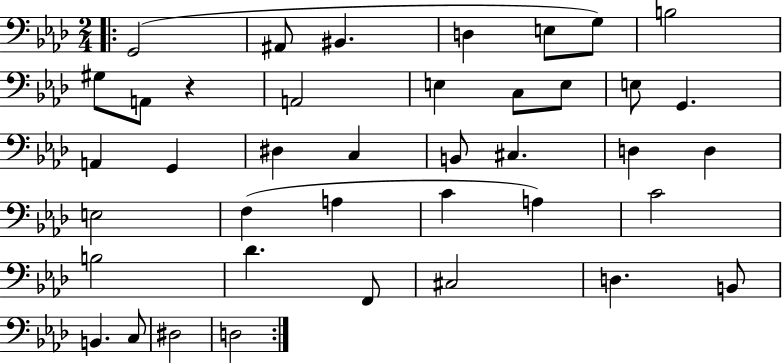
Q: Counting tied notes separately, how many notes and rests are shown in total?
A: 40